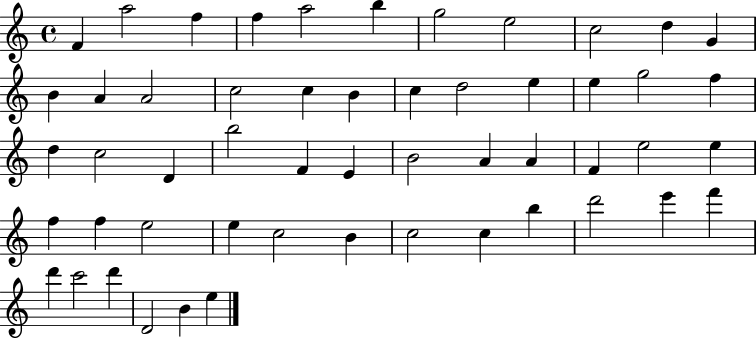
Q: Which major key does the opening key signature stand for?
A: C major